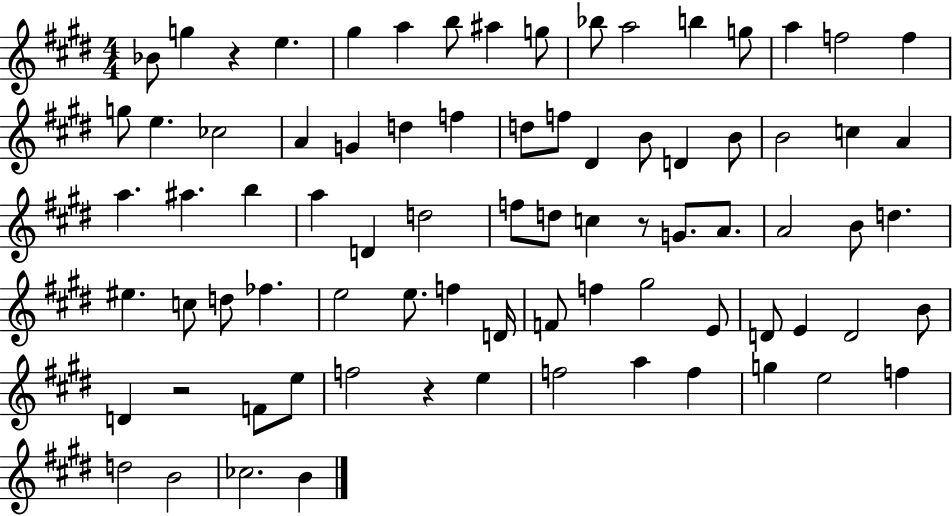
Bb4/e G5/q R/q E5/q. G#5/q A5/q B5/e A#5/q G5/e Bb5/e A5/h B5/q G5/e A5/q F5/h F5/q G5/e E5/q. Cb5/h A4/q G4/q D5/q F5/q D5/e F5/e D#4/q B4/e D4/q B4/e B4/h C5/q A4/q A5/q. A#5/q. B5/q A5/q D4/q D5/h F5/e D5/e C5/q R/e G4/e. A4/e. A4/h B4/e D5/q. E#5/q. C5/e D5/e Fb5/q. E5/h E5/e. F5/q D4/s F4/e F5/q G#5/h E4/e D4/e E4/q D4/h B4/e D4/q R/h F4/e E5/e F5/h R/q E5/q F5/h A5/q F5/q G5/q E5/h F5/q D5/h B4/h Cb5/h. B4/q